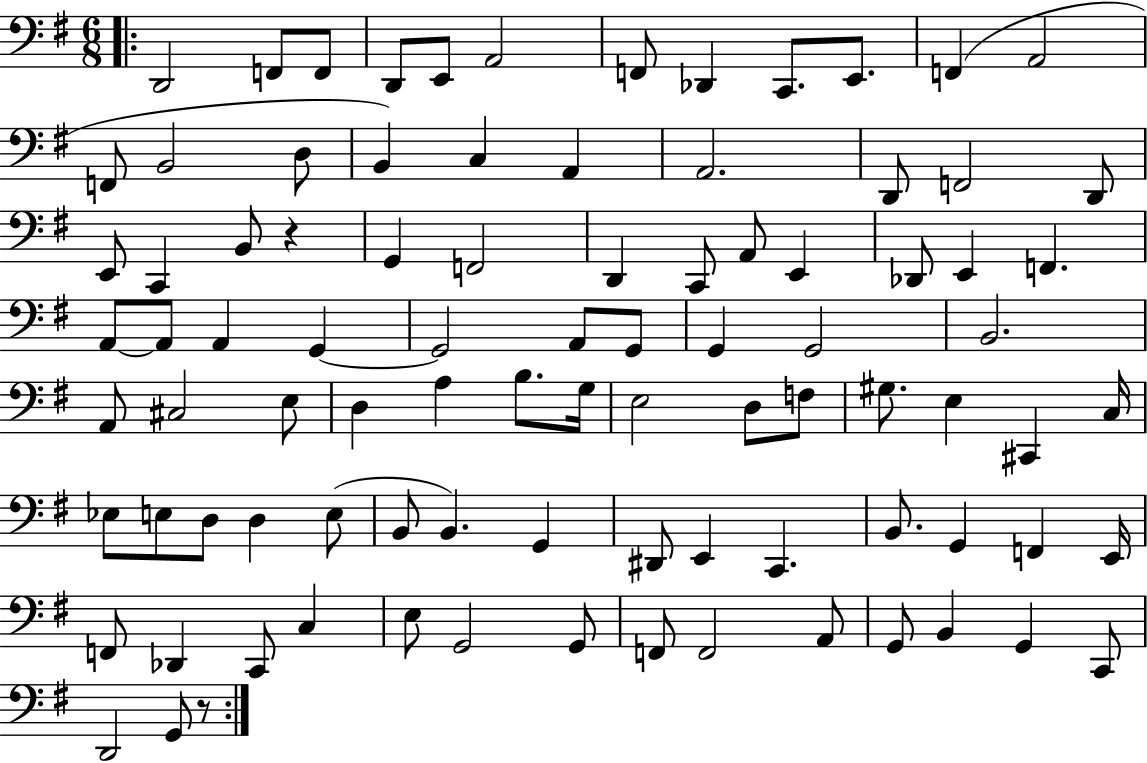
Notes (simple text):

D2/h F2/e F2/e D2/e E2/e A2/h F2/e Db2/q C2/e. E2/e. F2/q A2/h F2/e B2/h D3/e B2/q C3/q A2/q A2/h. D2/e F2/h D2/e E2/e C2/q B2/e R/q G2/q F2/h D2/q C2/e A2/e E2/q Db2/e E2/q F2/q. A2/e A2/e A2/q G2/q G2/h A2/e G2/e G2/q G2/h B2/h. A2/e C#3/h E3/e D3/q A3/q B3/e. G3/s E3/h D3/e F3/e G#3/e. E3/q C#2/q C3/s Eb3/e E3/e D3/e D3/q E3/e B2/e B2/q. G2/q D#2/e E2/q C2/q. B2/e. G2/q F2/q E2/s F2/e Db2/q C2/e C3/q E3/e G2/h G2/e F2/e F2/h A2/e G2/e B2/q G2/q C2/e D2/h G2/e R/e